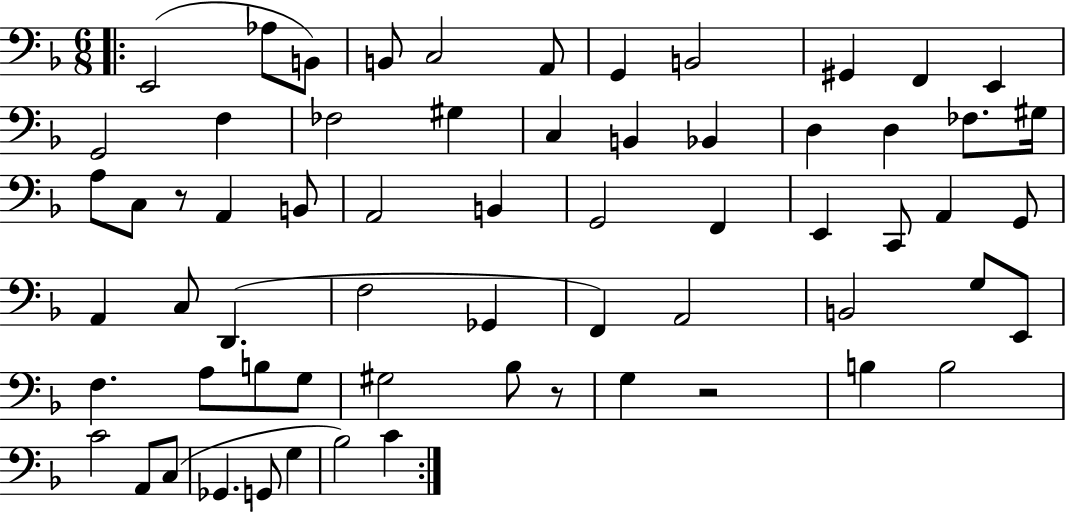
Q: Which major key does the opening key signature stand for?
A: F major